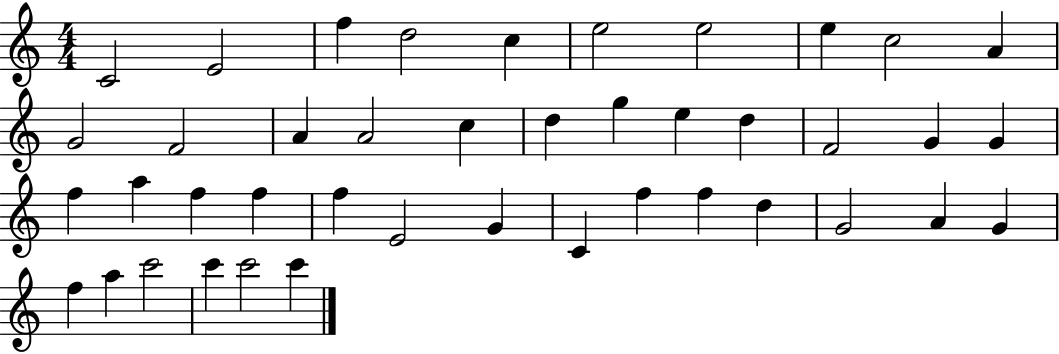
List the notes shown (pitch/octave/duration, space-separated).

C4/h E4/h F5/q D5/h C5/q E5/h E5/h E5/q C5/h A4/q G4/h F4/h A4/q A4/h C5/q D5/q G5/q E5/q D5/q F4/h G4/q G4/q F5/q A5/q F5/q F5/q F5/q E4/h G4/q C4/q F5/q F5/q D5/q G4/h A4/q G4/q F5/q A5/q C6/h C6/q C6/h C6/q